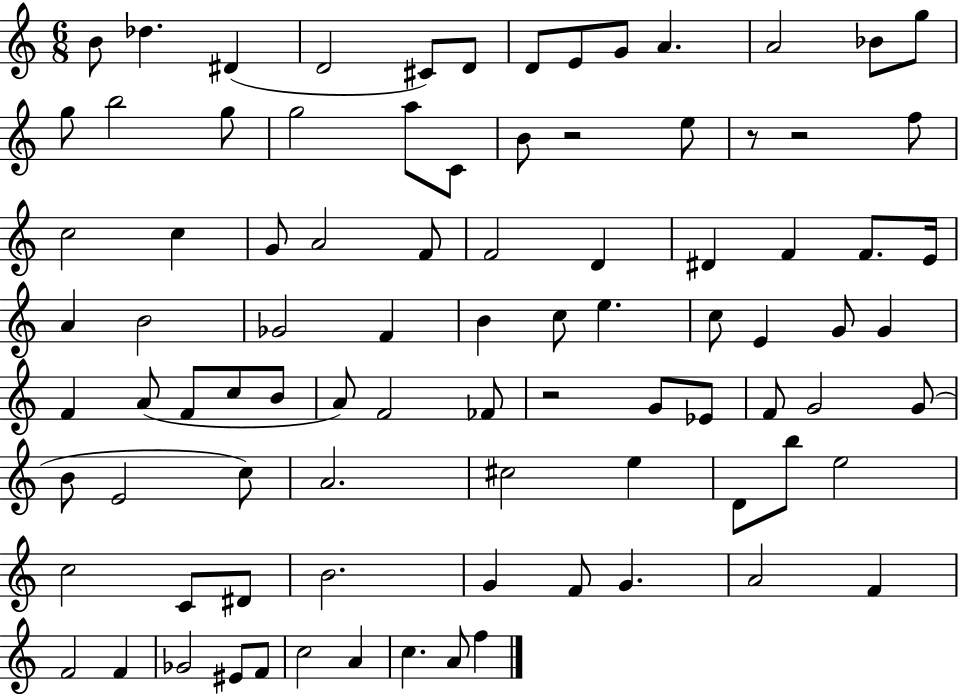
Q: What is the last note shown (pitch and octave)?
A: F5